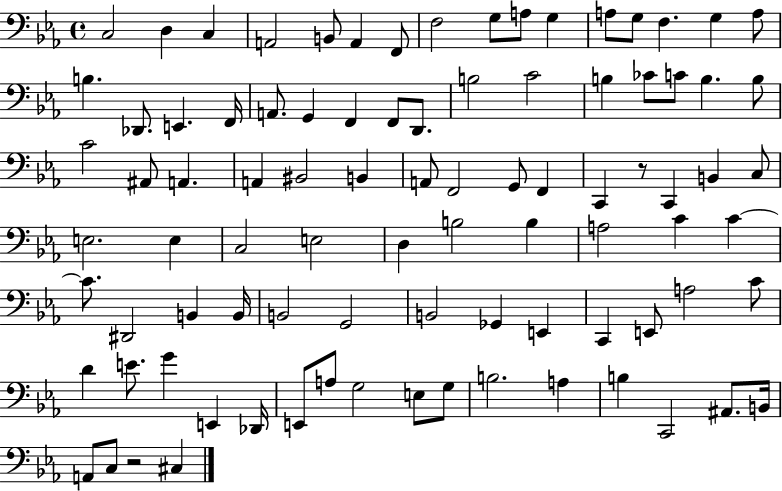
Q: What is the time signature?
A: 4/4